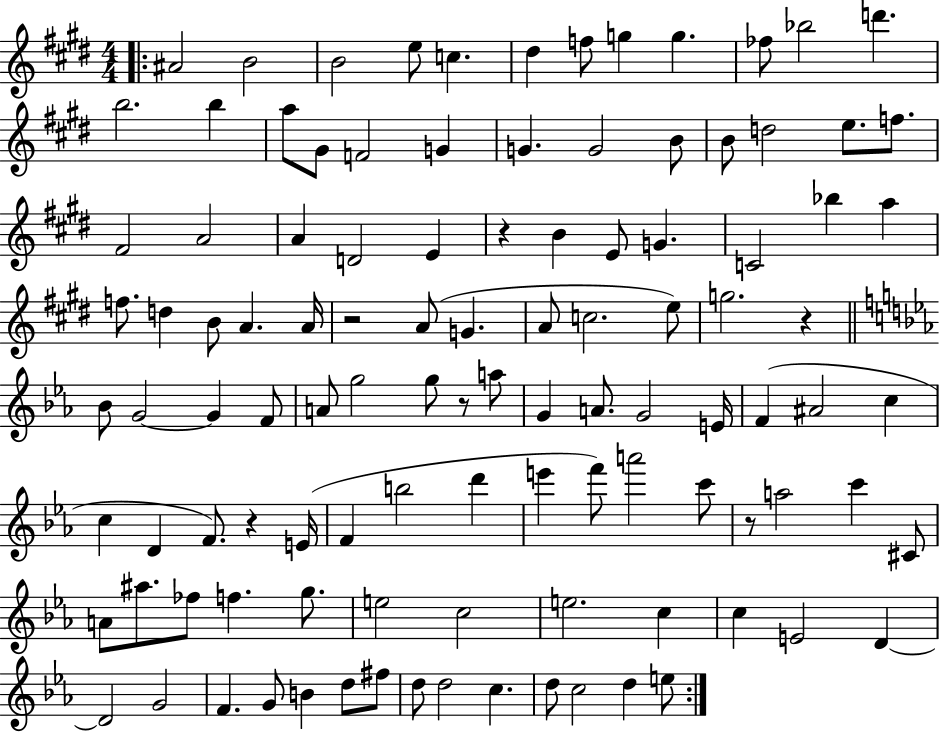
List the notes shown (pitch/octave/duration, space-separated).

A#4/h B4/h B4/h E5/e C5/q. D#5/q F5/e G5/q G5/q. Fb5/e Bb5/h D6/q. B5/h. B5/q A5/e G#4/e F4/h G4/q G4/q. G4/h B4/e B4/e D5/h E5/e. F5/e. F#4/h A4/h A4/q D4/h E4/q R/q B4/q E4/e G4/q. C4/h Bb5/q A5/q F5/e. D5/q B4/e A4/q. A4/s R/h A4/e G4/q. A4/e C5/h. E5/e G5/h. R/q Bb4/e G4/h G4/q F4/e A4/e G5/h G5/e R/e A5/e G4/q A4/e. G4/h E4/s F4/q A#4/h C5/q C5/q D4/q F4/e. R/q E4/s F4/q B5/h D6/q E6/q F6/e A6/h C6/e R/e A5/h C6/q C#4/e A4/e A#5/e. Fb5/e F5/q. G5/e. E5/h C5/h E5/h. C5/q C5/q E4/h D4/q D4/h G4/h F4/q. G4/e B4/q D5/e F#5/e D5/e D5/h C5/q. D5/e C5/h D5/q E5/e